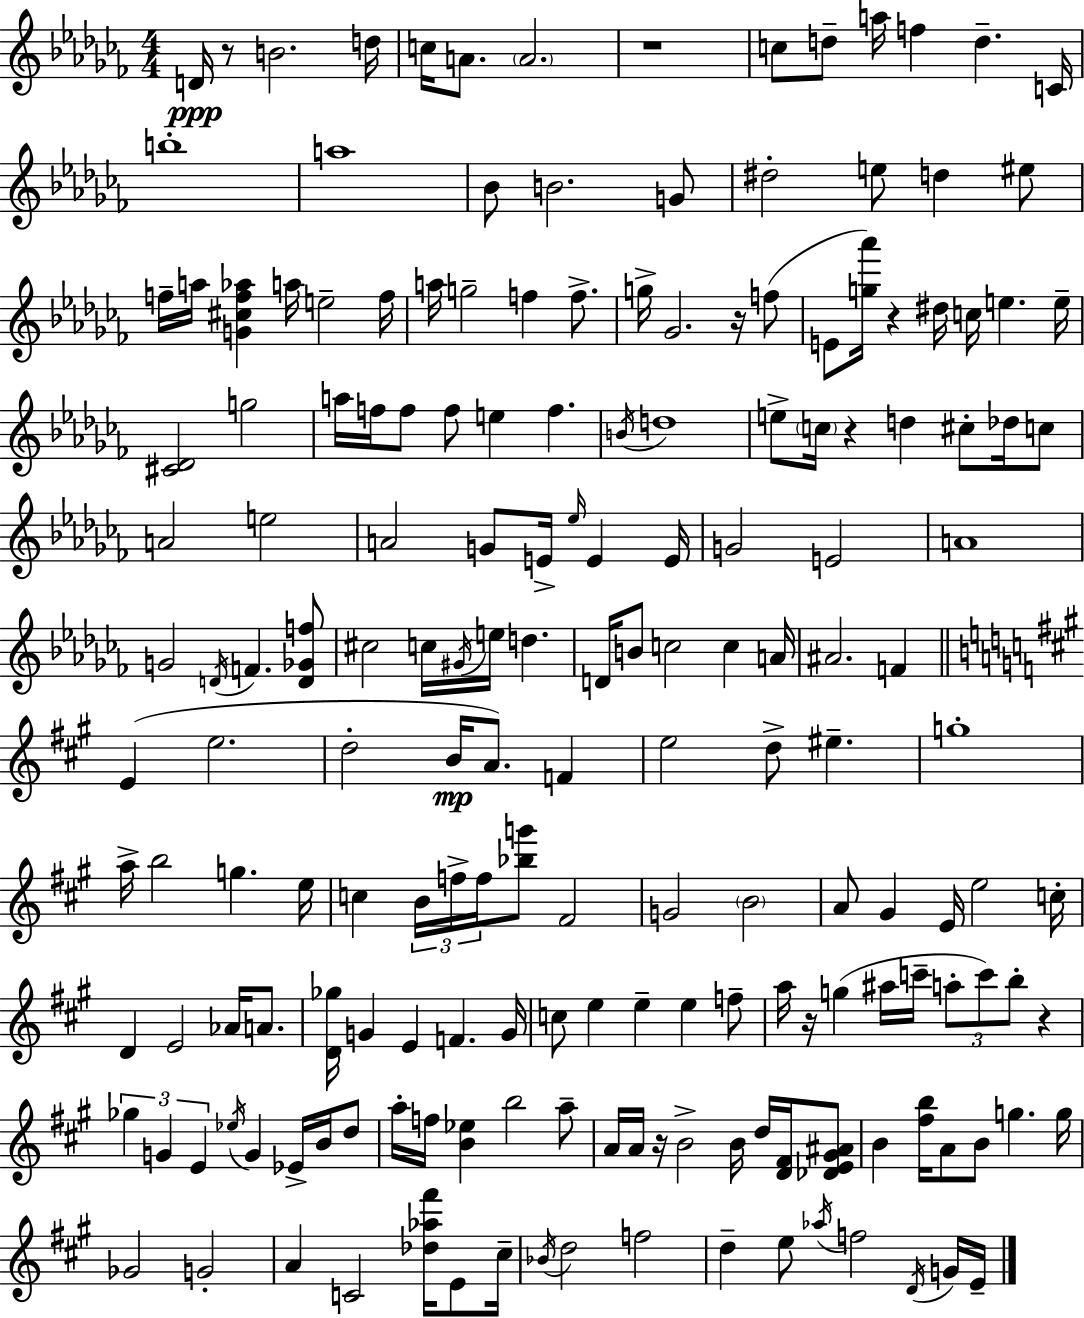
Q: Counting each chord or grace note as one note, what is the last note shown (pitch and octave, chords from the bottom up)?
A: E4